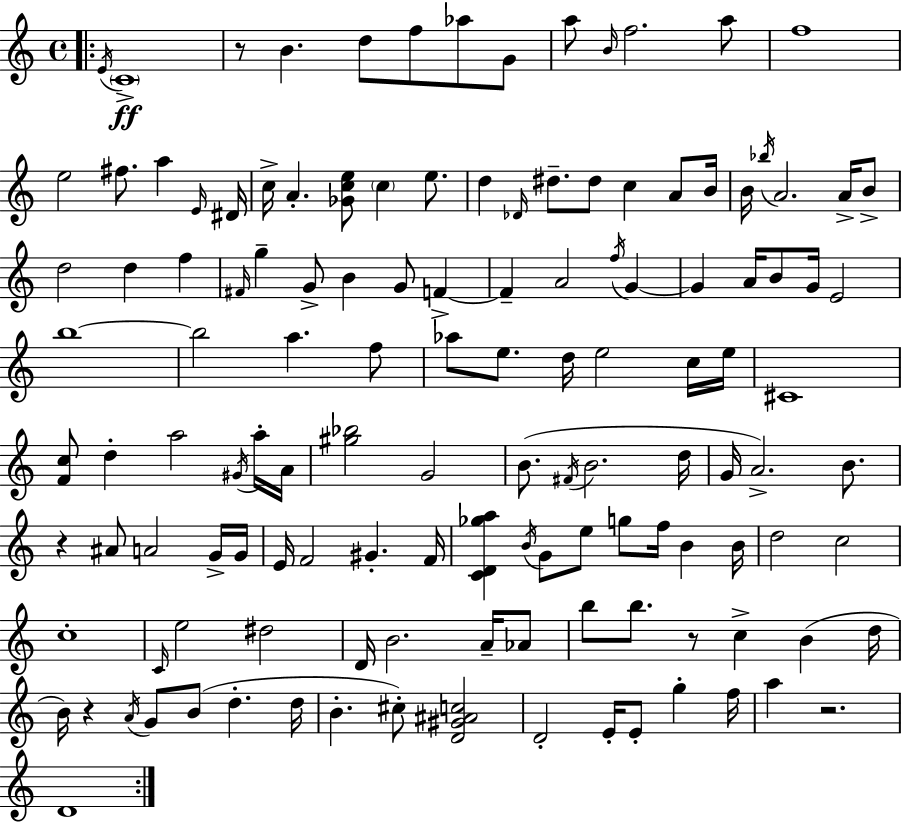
{E4/s} C4/w R/e B4/q. D5/e F5/e Ab5/e G4/e A5/e {B4/s} F5/h. A5/e F5/w E5/h F#5/e. A5/q {E4/s} D#4/s C5/s A4/q. [Gb4,C5,E5]/e C5/q E5/e. D5/q {Db4/s} D#5/e. D#5/e C5/q A4/e B4/s B4/s {Bb5/s} A4/h. A4/s B4/e D5/h D5/q F5/q {F#4/s} G5/q G4/e B4/q G4/e F4/q F4/q A4/h {F5/s} G4/q G4/q A4/s B4/e G4/s E4/h B5/w B5/h A5/q. F5/e Ab5/e E5/e. D5/s E5/h C5/s E5/s C#4/w [F4,C5]/e D5/q A5/h {G#4/s} A5/s A4/s [G#5,Bb5]/h G4/h B4/e. {F#4/s} B4/h. D5/s G4/s A4/h. B4/e. R/q A#4/e A4/h G4/s G4/s E4/s F4/h G#4/q. F4/s [C4,D4,Gb5,A5]/q {B4/s} G4/e E5/e G5/e F5/s B4/q B4/s D5/h C5/h C5/w {C4/s} E5/h D#5/h D4/s B4/h. A4/s Ab4/e B5/e B5/e. R/e C5/q B4/q D5/s B4/s R/q {A4/s} G4/e B4/e D5/q. D5/s B4/q. C#5/e [D4,G#4,A#4,C5]/h D4/h E4/s E4/e G5/q F5/s A5/q R/h. D4/w